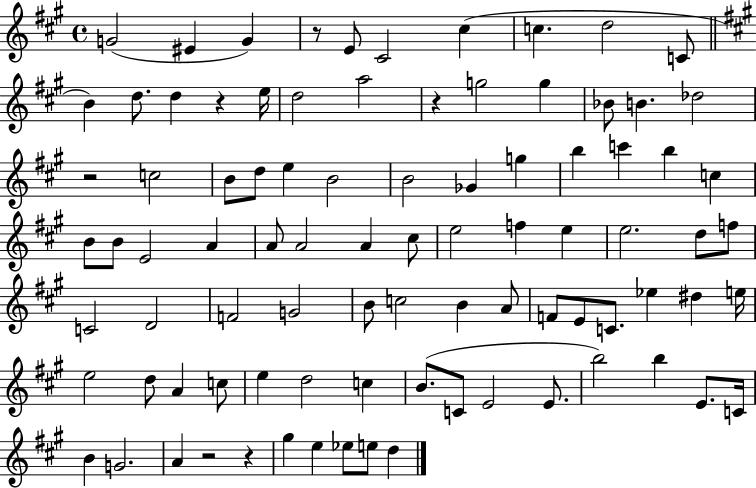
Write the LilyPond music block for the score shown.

{
  \clef treble
  \time 4/4
  \defaultTimeSignature
  \key a \major
  g'2( eis'4 g'4) | r8 e'8 cis'2 cis''4( | c''4. d''2 c'8 | \bar "||" \break \key a \major b'4) d''8. d''4 r4 e''16 | d''2 a''2 | r4 g''2 g''4 | bes'8 b'4. des''2 | \break r2 c''2 | b'8 d''8 e''4 b'2 | b'2 ges'4 g''4 | b''4 c'''4 b''4 c''4 | \break b'8 b'8 e'2 a'4 | a'8 a'2 a'4 cis''8 | e''2 f''4 e''4 | e''2. d''8 f''8 | \break c'2 d'2 | f'2 g'2 | b'8 c''2 b'4 a'8 | f'8 e'8 c'8. ees''4 dis''4 e''16 | \break e''2 d''8 a'4 c''8 | e''4 d''2 c''4 | b'8.( c'8 e'2 e'8. | b''2) b''4 e'8. c'16 | \break b'4 g'2. | a'4 r2 r4 | gis''4 e''4 ees''8 e''8 d''4 | \bar "|."
}